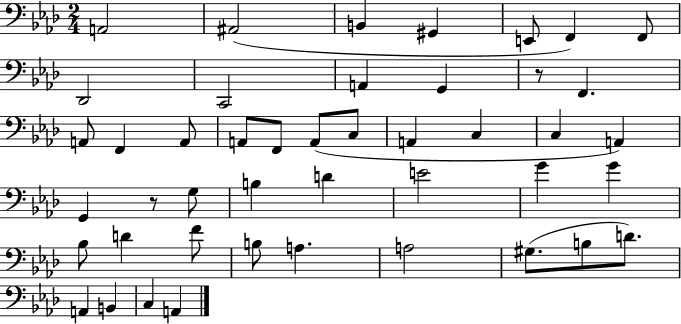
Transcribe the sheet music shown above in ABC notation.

X:1
T:
M:2/4
L:1/8
K:Ab clef=bass
=A,,4 | (^A,,4 | =B,,2 ^G,,2 | =E,, F,,2) F,, |
D,,4 | C,,4 | =A,,2 G,,2 | z F,,3 |
=A,, F,,2 =A,, | =A,, F,, (=A,, C, | =A,,2 C,2 | C,2 =A,,2) |
G,,2 z G, | =B,2 =D2 | =E4 | G2 G2 |
B, =D2 F | =B, =A,3 | =A,4 | (^G,3/2 =B, =D3/2) |
=A,,2 =B,,2 | C,2 =A,,2 |]